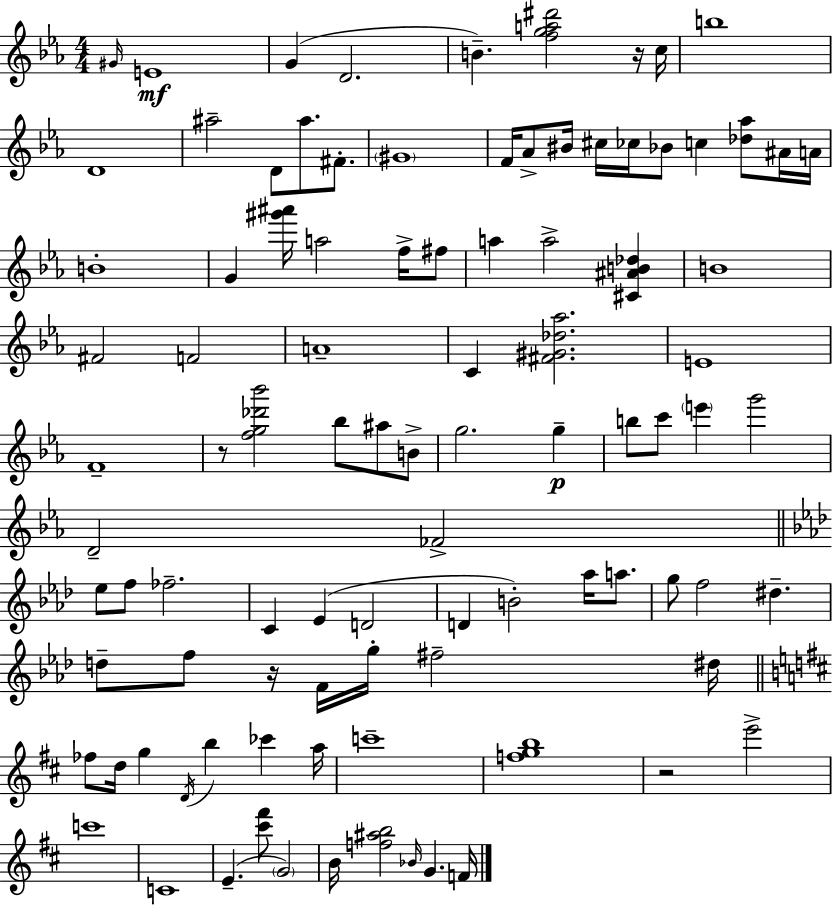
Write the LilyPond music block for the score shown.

{
  \clef treble
  \numericTimeSignature
  \time 4/4
  \key ees \major
  \grace { gis'16 }\mf e'1 | g'4( d'2. | b'4.--) <f'' g'' a'' dis'''>2 r16 c''16 | b''1 | \break d'1 | ais''2-- d'8 ais''8. fis'8.-. | \parenthesize gis'1 | f'16 aes'8-> bis'16 cis''16 ces''16 bes'8 c''4 <des'' aes''>8 ais'16 a'16 | \break b'1-. | g'4 <gis''' ais'''>16 a''2 f''16-> fis''8 | a''4 a''2-> <cis' ais' b' des''>4 | b'1 | \break fis'2 f'2 | a'1-- | c'4 <fis' gis' des'' aes''>2. | e'1 | \break f'1-- | r8 <f'' g'' des''' bes'''>2 bes''8 ais''8 b'8-> | g''2. g''4--\p | b''8 c'''8 \parenthesize e'''4 g'''2 | \break d'2-- fes'2-> | \bar "||" \break \key aes \major ees''8 f''8 fes''2.-- | c'4 ees'4( d'2 | d'4 b'2-.) aes''16 a''8. | g''8 f''2 dis''4.-- | \break d''8-- f''8 r16 f'16 g''16-. fis''2-- dis''16 | \bar "||" \break \key b \minor fes''8 d''16 g''4 \acciaccatura { d'16 } b''4 ces'''4 a''16 | c'''1-- | <f'' g'' b''>1 | r2 e'''2-> | \break c'''1 | c'1 | e'4.--( <cis''' fis'''>8 \parenthesize g'2) | b'16 <f'' ais'' b''>2 \grace { bes'16 } g'4. f'16 | \break \bar "|."
}